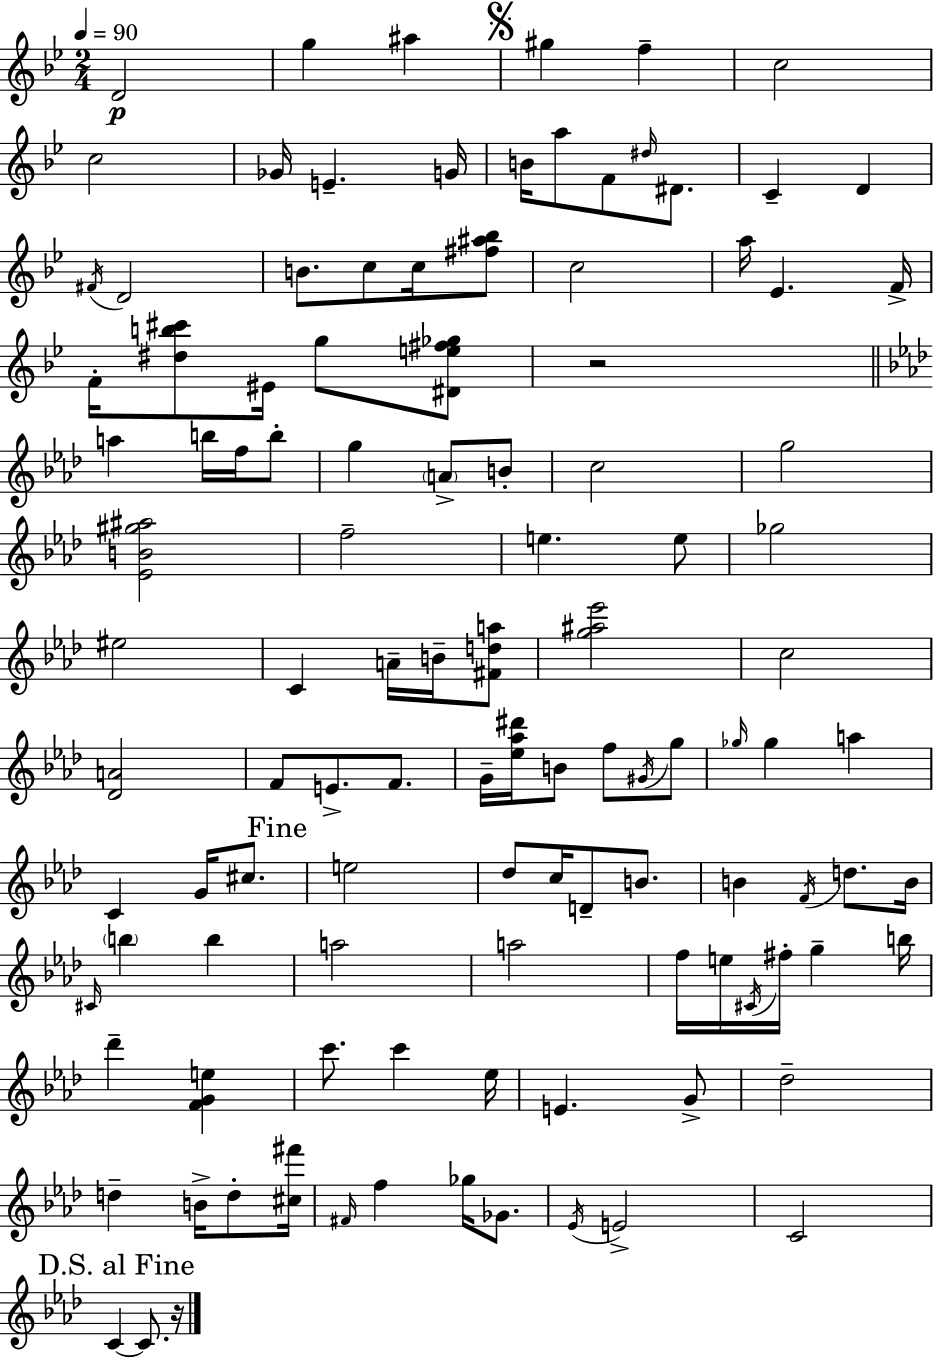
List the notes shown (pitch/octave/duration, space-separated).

D4/h G5/q A#5/q G#5/q F5/q C5/h C5/h Gb4/s E4/q. G4/s B4/s A5/e F4/e {D#5/s} D#4/e. C4/q D4/q {F#4/s} D4/h B4/e. C5/e C5/s [F#5,A#5,Bb5]/e C5/h A5/s Eb4/q. F4/s F4/s [D#5,B5,C#6]/e E#4/s G5/e [D#4,E5,F#5,Gb5]/e R/h A5/q B5/s F5/s B5/e G5/q A4/e B4/e C5/h G5/h [Eb4,B4,G#5,A#5]/h F5/h E5/q. E5/e Gb5/h E#5/h C4/q A4/s B4/s [F#4,D5,A5]/e [G5,A#5,Eb6]/h C5/h [Db4,A4]/h F4/e E4/e. F4/e. G4/s [Eb5,Ab5,D#6]/s B4/e F5/e {G#4/s} G5/e {Gb5/s} Gb5/q A5/q C4/q G4/s C#5/e. E5/h Db5/e C5/s D4/e B4/e. B4/q {F4/s} D5/e. B4/s {C#4/s} B5/q B5/q A5/h A5/h F5/s E5/s {C#4/s} F#5/s G5/q B5/s Db6/q [F4,G4,E5]/q C6/e. C6/q Eb5/s E4/q. G4/e Db5/h D5/q B4/s D5/e [C#5,F#6]/s {F#4/s} F5/q Gb5/s Gb4/e. {Eb4/s} E4/h C4/h C4/q C4/e. R/s